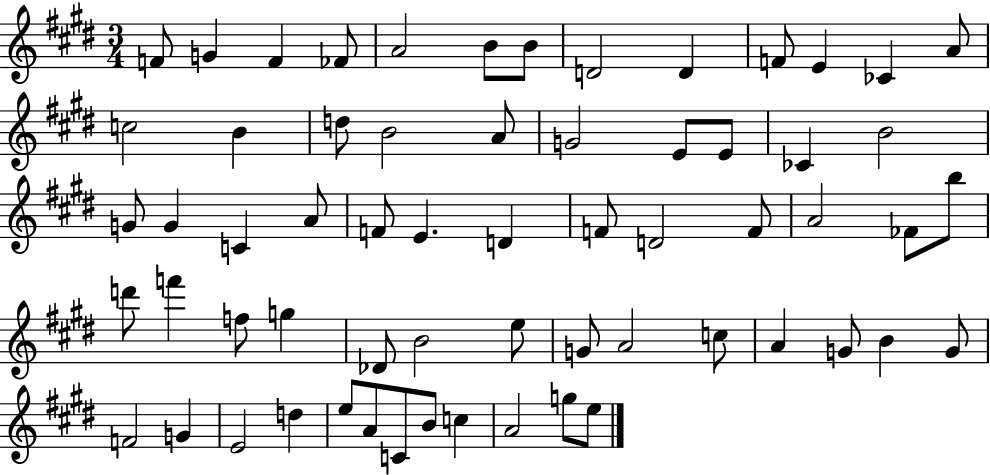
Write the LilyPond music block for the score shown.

{
  \clef treble
  \numericTimeSignature
  \time 3/4
  \key e \major
  f'8 g'4 f'4 fes'8 | a'2 b'8 b'8 | d'2 d'4 | f'8 e'4 ces'4 a'8 | \break c''2 b'4 | d''8 b'2 a'8 | g'2 e'8 e'8 | ces'4 b'2 | \break g'8 g'4 c'4 a'8 | f'8 e'4. d'4 | f'8 d'2 f'8 | a'2 fes'8 b''8 | \break d'''8 f'''4 f''8 g''4 | des'8 b'2 e''8 | g'8 a'2 c''8 | a'4 g'8 b'4 g'8 | \break f'2 g'4 | e'2 d''4 | e''8 a'8 c'8 b'8 c''4 | a'2 g''8 e''8 | \break \bar "|."
}